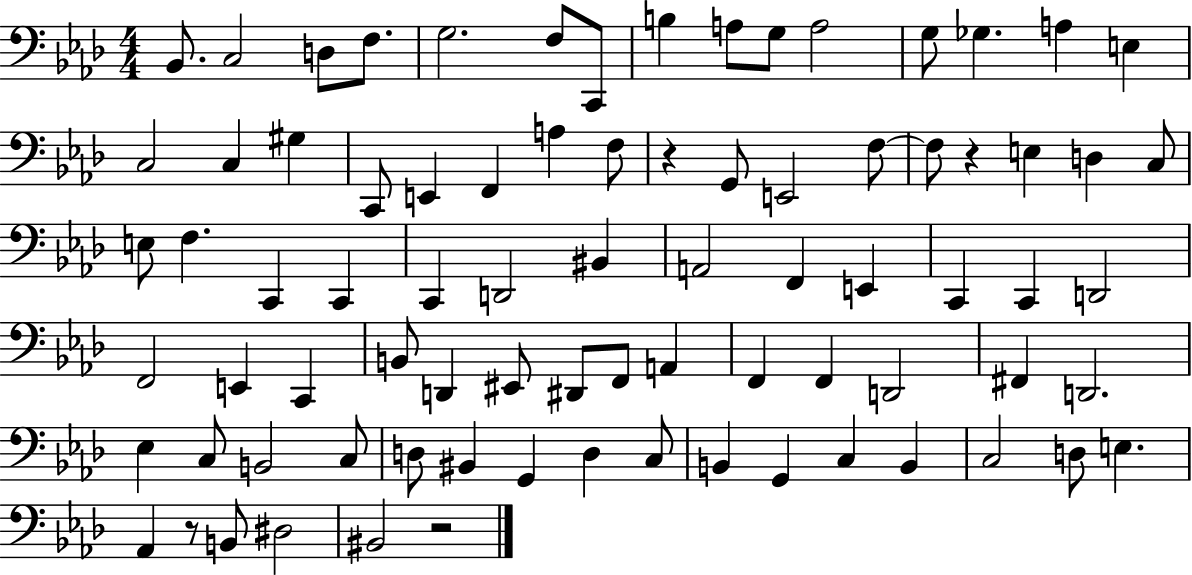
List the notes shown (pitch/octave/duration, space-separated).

Bb2/e. C3/h D3/e F3/e. G3/h. F3/e C2/e B3/q A3/e G3/e A3/h G3/e Gb3/q. A3/q E3/q C3/h C3/q G#3/q C2/e E2/q F2/q A3/q F3/e R/q G2/e E2/h F3/e F3/e R/q E3/q D3/q C3/e E3/e F3/q. C2/q C2/q C2/q D2/h B#2/q A2/h F2/q E2/q C2/q C2/q D2/h F2/h E2/q C2/q B2/e D2/q E#2/e D#2/e F2/e A2/q F2/q F2/q D2/h F#2/q D2/h. Eb3/q C3/e B2/h C3/e D3/e B#2/q G2/q D3/q C3/e B2/q G2/q C3/q B2/q C3/h D3/e E3/q. Ab2/q R/e B2/e D#3/h B#2/h R/h